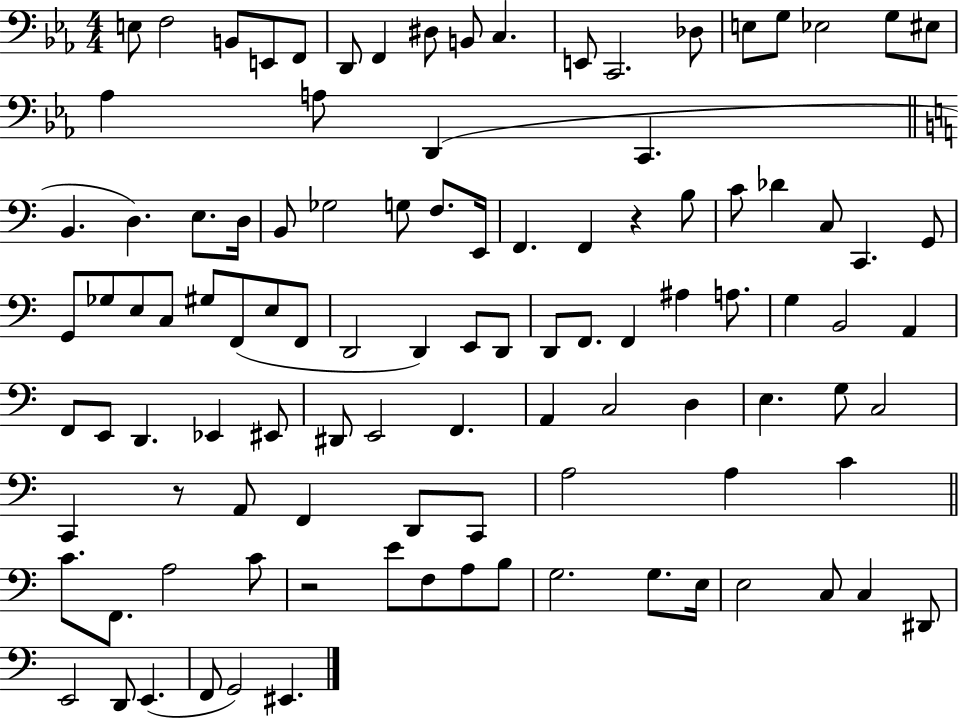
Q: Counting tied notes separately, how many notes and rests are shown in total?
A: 105